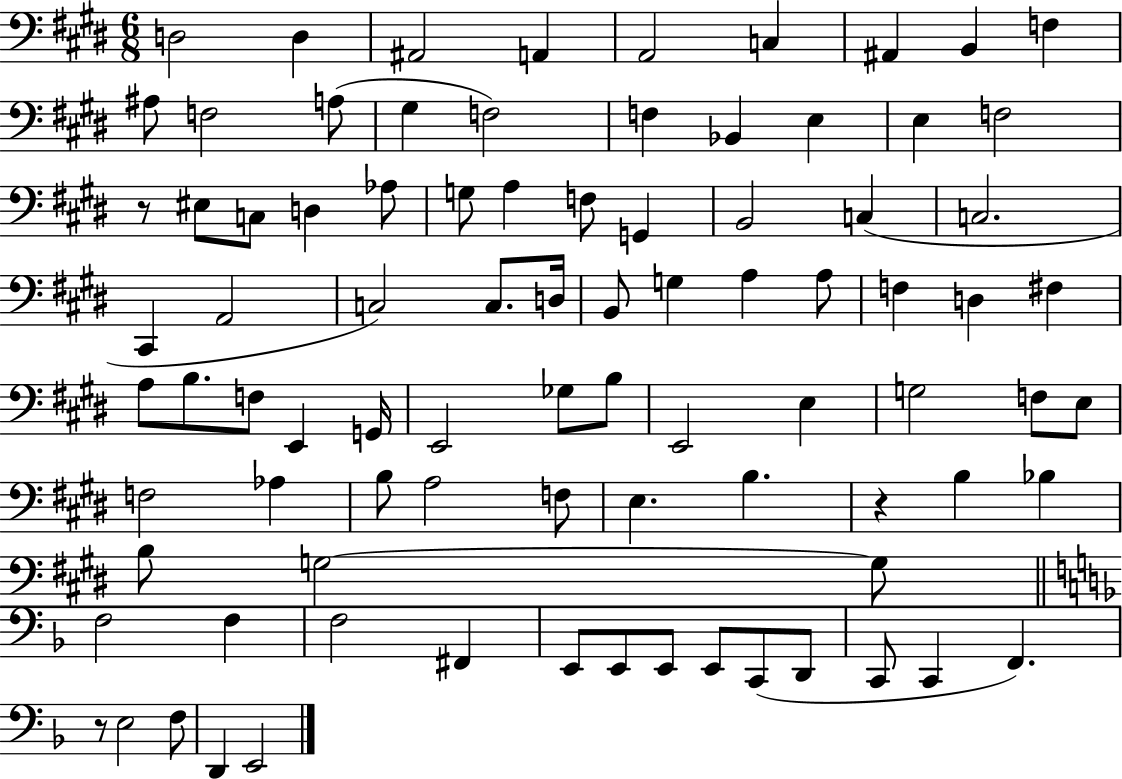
X:1
T:
M:6/8
L:1/8
K:E clef=bass
=D,4 =D,2 | ^A,,4 =A,,2 | A,,4 =C,2 | ^A,,2 B,,2 =F,2 |
^A, =F,4 (=A, | G,2 =F,4) | =F,2 _B,,2 E,2 | E,2 =F,4 |
z ^E, =C, =D,2 _A, | =G, A,2 =F, =G,,2 | B,,4 (=C,2 | =C,6 |
C,,2 A,,4 | =C,4) =C,3/2 =D,/2 | B,, =G,2 A,2 A, | =F,2 =D,2 ^F,2 |
A, B,3/2 =F, E,,2 =G,,/2 | E,,4 _G, B, | E,,4 E,2 | =G,4 =F, E, |
=F,4 _A,2 | B, A,4 =F, | E,3 B,3 | z2 B,2 _B,2 |
B, =G,4- =G, ||
K:Dm clef=bass
F,4 F,2 | F,4 ^F,,2 | E,, E,, E,, E,, (C,, D,, | C,, C,,2 F,,3) |
z E,4 F, | D,,2 E,,4 |]